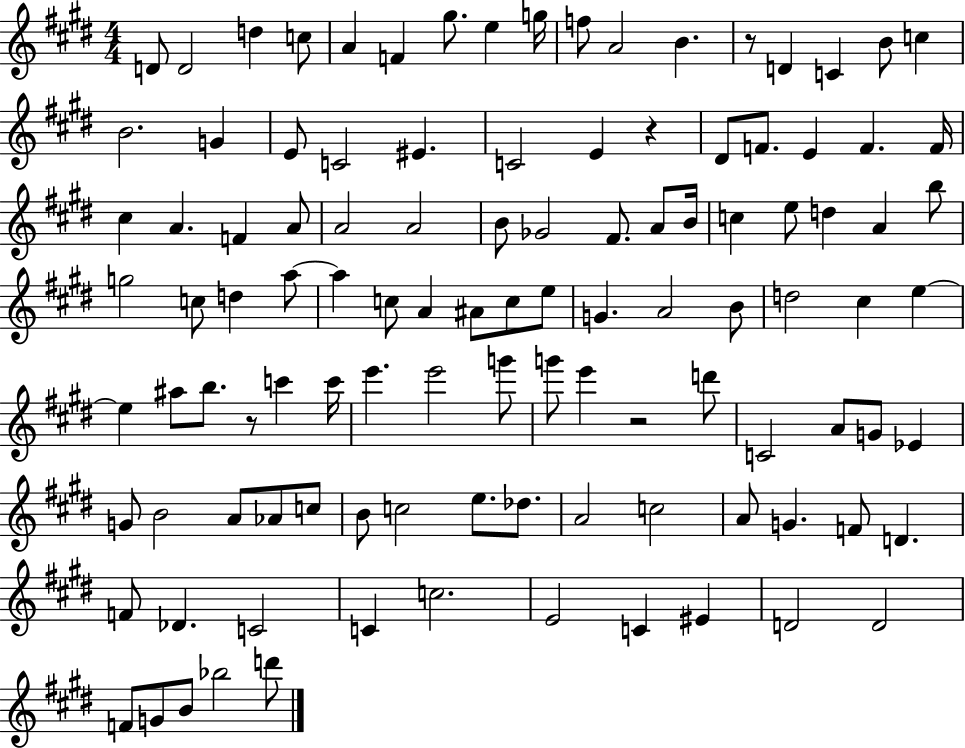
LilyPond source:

{
  \clef treble
  \numericTimeSignature
  \time 4/4
  \key e \major
  d'8 d'2 d''4 c''8 | a'4 f'4 gis''8. e''4 g''16 | f''8 a'2 b'4. | r8 d'4 c'4 b'8 c''4 | \break b'2. g'4 | e'8 c'2 eis'4. | c'2 e'4 r4 | dis'8 f'8. e'4 f'4. f'16 | \break cis''4 a'4. f'4 a'8 | a'2 a'2 | b'8 ges'2 fis'8. a'8 b'16 | c''4 e''8 d''4 a'4 b''8 | \break g''2 c''8 d''4 a''8~ | a''4 c''8 a'4 ais'8 c''8 e''8 | g'4. a'2 b'8 | d''2 cis''4 e''4~ | \break e''4 ais''8 b''8. r8 c'''4 c'''16 | e'''4. e'''2 g'''8 | g'''8 e'''4 r2 d'''8 | c'2 a'8 g'8 ees'4 | \break g'8 b'2 a'8 aes'8 c''8 | b'8 c''2 e''8. des''8. | a'2 c''2 | a'8 g'4. f'8 d'4. | \break f'8 des'4. c'2 | c'4 c''2. | e'2 c'4 eis'4 | d'2 d'2 | \break f'8 g'8 b'8 bes''2 d'''8 | \bar "|."
}